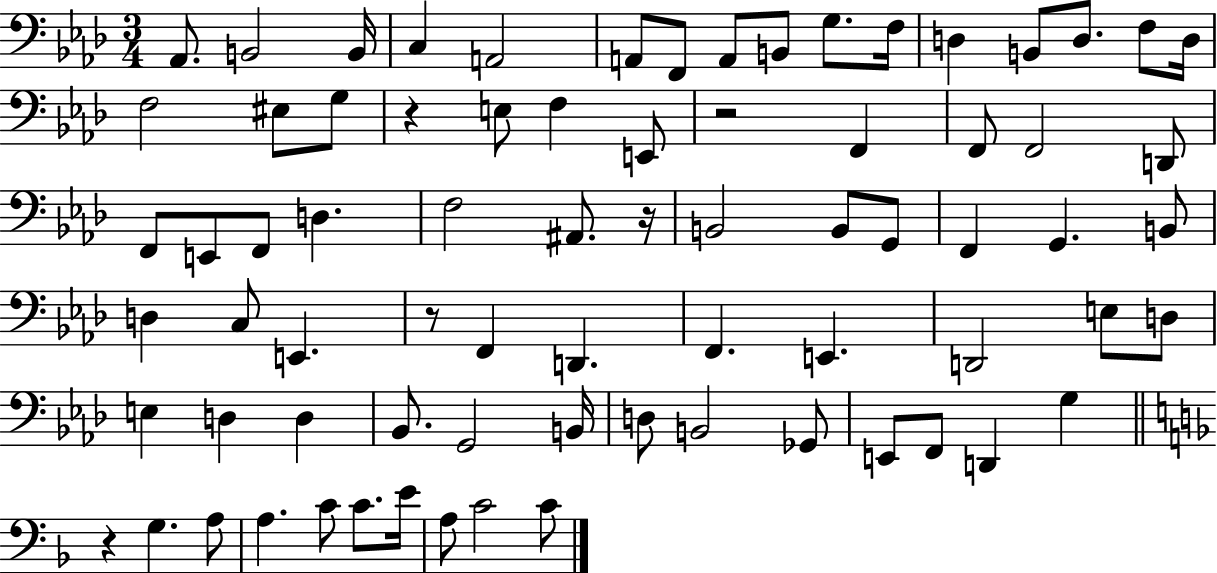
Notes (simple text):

Ab2/e. B2/h B2/s C3/q A2/h A2/e F2/e A2/e B2/e G3/e. F3/s D3/q B2/e D3/e. F3/e D3/s F3/h E#3/e G3/e R/q E3/e F3/q E2/e R/h F2/q F2/e F2/h D2/e F2/e E2/e F2/e D3/q. F3/h A#2/e. R/s B2/h B2/e G2/e F2/q G2/q. B2/e D3/q C3/e E2/q. R/e F2/q D2/q. F2/q. E2/q. D2/h E3/e D3/e E3/q D3/q D3/q Bb2/e. G2/h B2/s D3/e B2/h Gb2/e E2/e F2/e D2/q G3/q R/q G3/q. A3/e A3/q. C4/e C4/e. E4/s A3/e C4/h C4/e